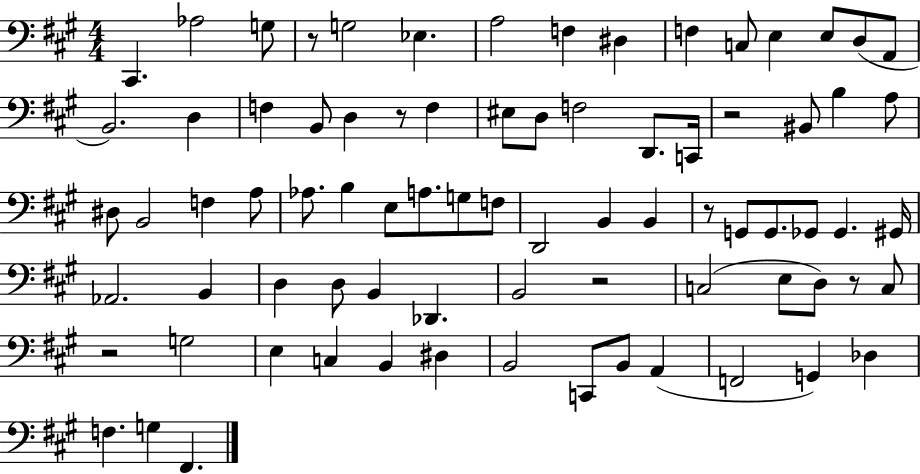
X:1
T:
M:4/4
L:1/8
K:A clef=bass
C,,3 _A,4 =G, | z =G,4 _E,3 | A,4 =F,2 ^D,2 | =F,2 =C, E,2 E, (D, A,, |
B,,6) D,2 | =F,2 B,, D,2 z =F,2 | ^E, D, =F,4 D,,3/2 =C,,/2 | z4 ^B,, =B,2 A, |
^D, B,,4 =F,2 A, | _A,3/2 B,2 E, =A,3/2 =G, =F, | D,,4 B,,2 B,,2 | z =G,, =G,,3/2 _G,, _G,,3 ^G,,/2 |
_A,,6 B,,2 | D,2 D, B,,2 _D,,3 | B,,4 z4 | (=C,4 E, D,) z =C, |
z4 =G,4 | E,2 =C,2 B,,2 ^D,2 | B,,4 =C,, B,, (A,,2 | =F,,4 =G,,2) _D,2 |
=F,3 =G,2 ^F,,3 |]